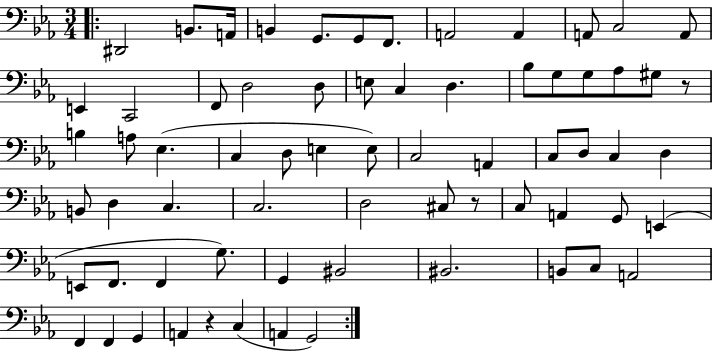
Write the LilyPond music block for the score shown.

{
  \clef bass
  \numericTimeSignature
  \time 3/4
  \key ees \major
  \repeat volta 2 { \bar ".|:" dis,2 b,8. a,16 | b,4 g,8. g,8 f,8. | a,2 a,4 | a,8 c2 a,8 | \break e,4 c,2 | f,8 d2 d8 | e8 c4 d4. | bes8 g8 g8 aes8 gis8 r8 | \break b4 a8 ees4.( | c4 d8 e4 e8) | c2 a,4 | c8 d8 c4 d4 | \break b,8 d4 c4. | c2. | d2 cis8 r8 | c8 a,4 g,8 e,4( | \break e,8 f,8. f,4 g8.) | g,4 bis,2 | bis,2. | b,8 c8 a,2 | \break f,4 f,4 g,4 | a,4 r4 c4( | a,4 g,2) | }
}